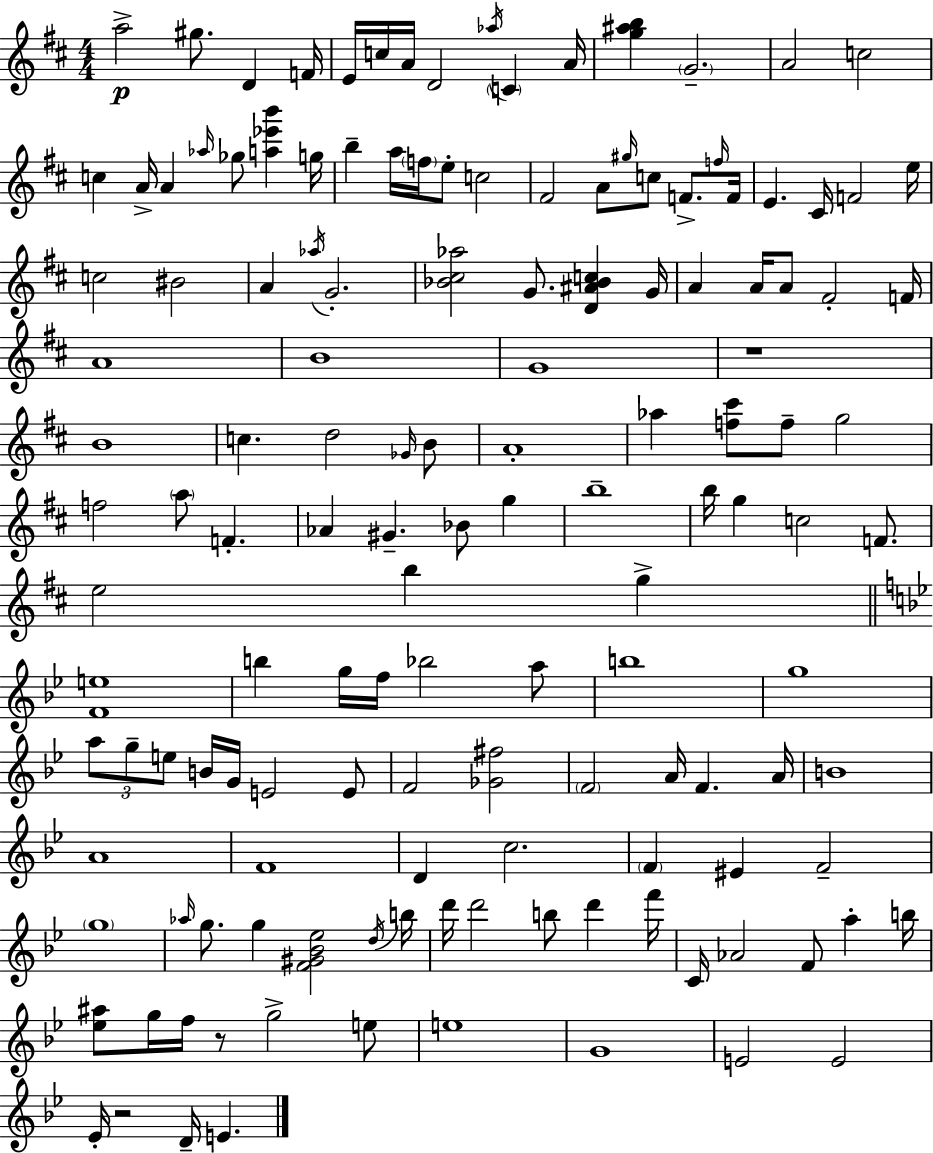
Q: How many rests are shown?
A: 3